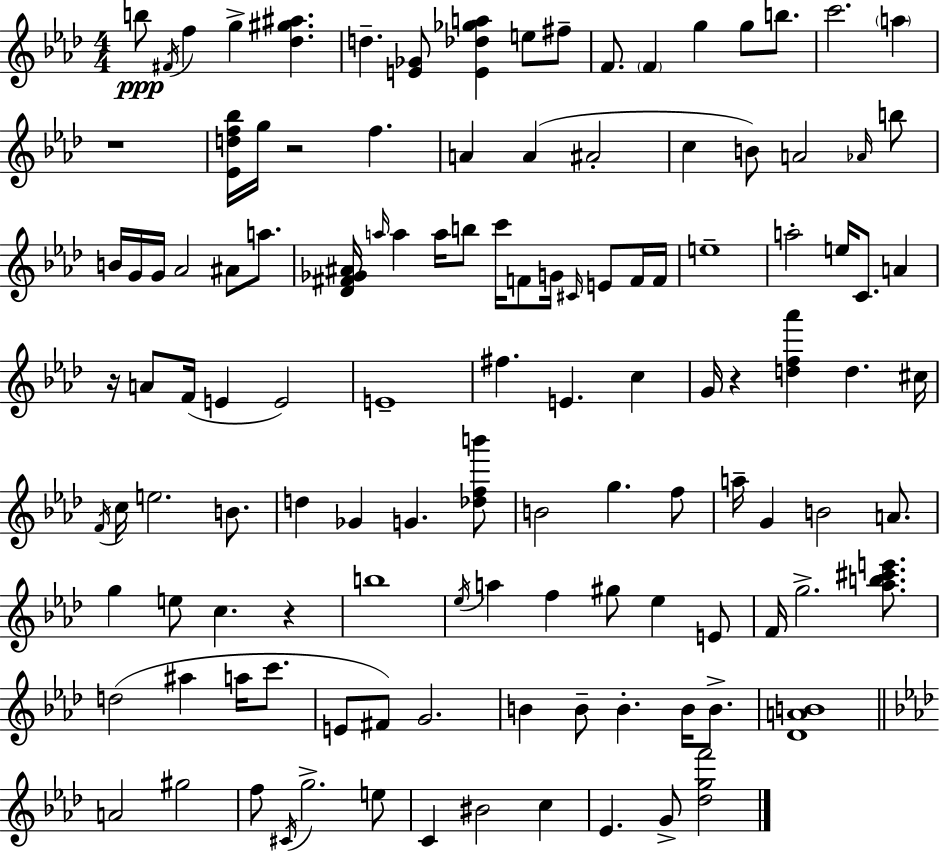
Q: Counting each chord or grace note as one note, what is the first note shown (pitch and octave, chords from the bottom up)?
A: B5